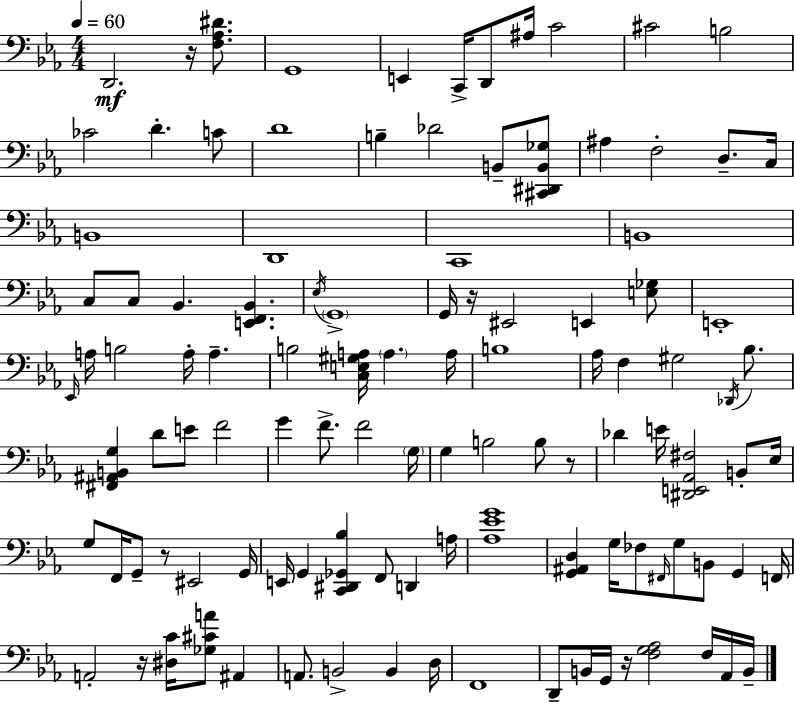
D2/h. R/s [F3,Ab3,D#4]/e. G2/w E2/q C2/s D2/e A#3/s C4/h C#4/h B3/h Cb4/h D4/q. C4/e D4/w B3/q Db4/h B2/e [C#2,D#2,B2,Gb3]/e A#3/q F3/h D3/e. C3/s B2/w D2/w C2/w B2/w C3/e C3/e Bb2/q. [E2,F2,Bb2]/q. {Eb3/s} G2/w G2/s R/s E#2/h E2/q [E3,Gb3]/e E2/w {Eb2/s} A3/s B3/h A3/s A3/q. B3/h [C3,E3,G#3,A3]/s A3/q. A3/s B3/w Ab3/s F3/q G#3/h {Db2/s} Bb3/e. [F#2,A#2,B2,G3]/q D4/e E4/e F4/h G4/q F4/e. F4/h G3/s G3/q B3/h B3/e R/e Db4/q E4/s [D#2,E2,Ab2,F#3]/h B2/e Eb3/s G3/e F2/s G2/e R/e E#2/h G2/s E2/s G2/q [C2,D#2,Gb2,Bb3]/q F2/e D2/q A3/s [Ab3,Eb4,G4]/w [G2,A#2,D3]/q G3/s Fb3/e {F#2/s} G3/e B2/e G2/q F2/s A2/h R/s [D#3,C4]/s [Gb3,C#4,A4]/e A#2/q A2/e. B2/h B2/q D3/s F2/w D2/e B2/s G2/s R/s [F3,G3,Ab3]/h F3/s Ab2/s B2/s